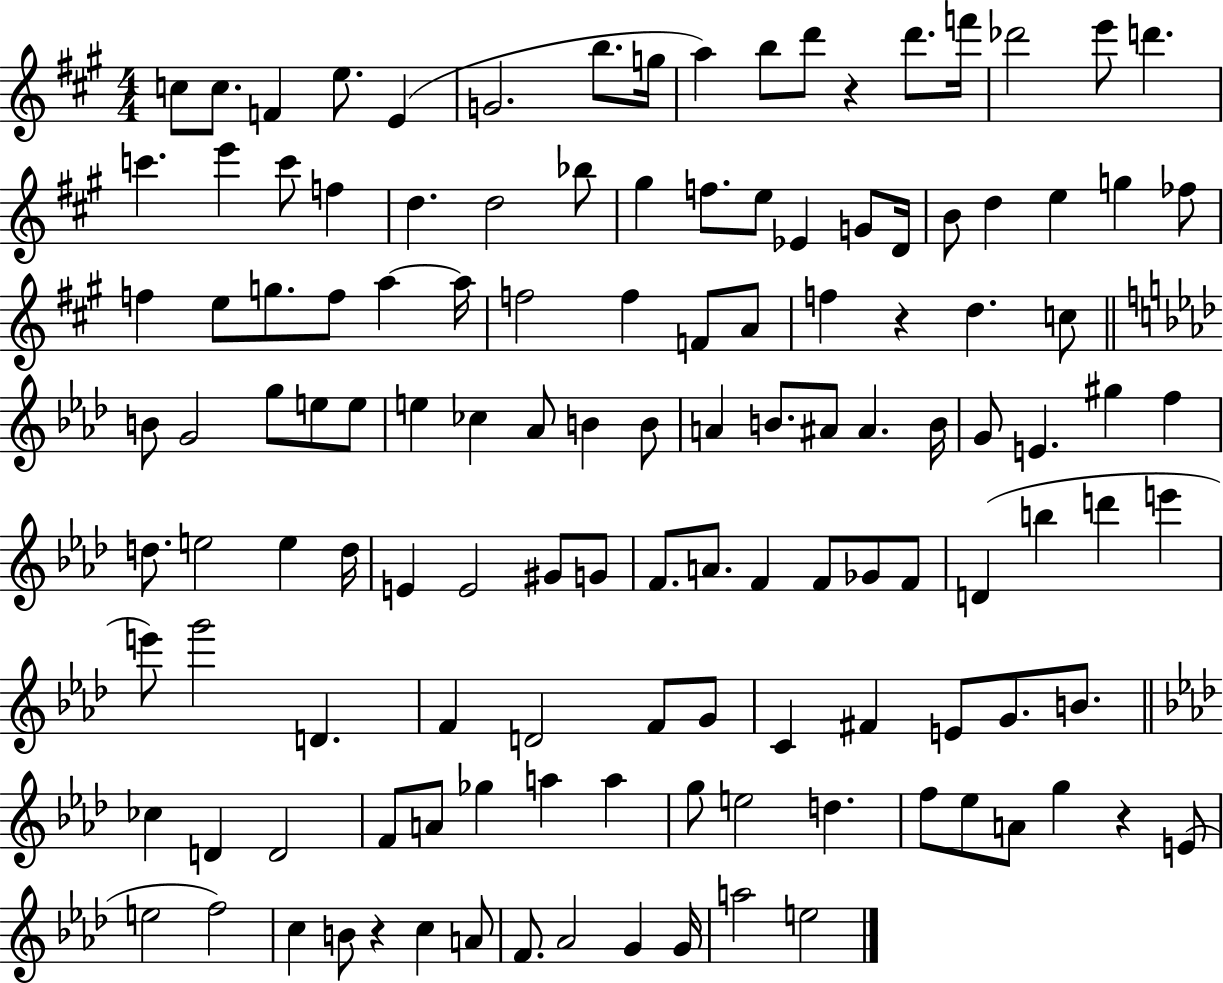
X:1
T:
M:4/4
L:1/8
K:A
=c =c3/2 =F2 e3/2 (E2 | =G6 b3/2 =g/2 | a2) b d' z2 d'3/2 =f'/2 | _d'4 e' =d'3 |
=c'3 e'2 =c' =f2 | d3 d4 _b | g2 =f3/2 e _E2 =G D/2 | B d2 e2 =g2 _f |
=f2 e =g3/2 =f a2- a/2 | =f4 =f2 =F A | =f2 z2 d3 =c ||
K:Ab
=B G4 g =e =e | =e2 _c2 A =B2 =B | =A2 =B3/2 ^A ^A3 =B/2 | G =E3 ^g2 f2 |
=d3/2 =e4 =e2 =d/2 | =E2 =E4 ^G =G | F3/2 =A3/2 F2 F _G F | (=D2 =b2 =d'2 =e'2 |
=e') g'4 =D3 | F2 =D4 F G | C2 ^F2 =E G3/2 =B3/2 ||
K:Fm
_c2 =D2 =D4 | F =A _g2 =a2 =a2 | g =e4 =d3 | f e =A g2 z2 (=E |
=e4 f4) | c2 =B z2 c2 =A | F3/2 A4 G2 G/2 | =a4 =e4 |]